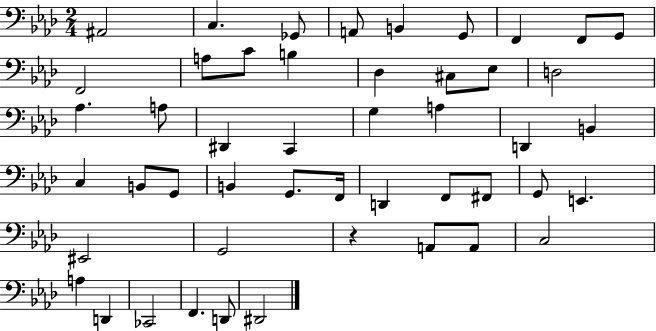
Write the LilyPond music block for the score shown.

{
  \clef bass
  \numericTimeSignature
  \time 2/4
  \key aes \major
  ais,2 | c4. ges,8 | a,8 b,4 g,8 | f,4 f,8 g,8 | \break f,2 | a8 c'8 b4 | des4 cis8 ees8 | d2 | \break aes4. a8 | dis,4 c,4 | g4 a4 | d,4 b,4 | \break c4 b,8 g,8 | b,4 g,8. f,16 | d,4 f,8 fis,8 | g,8 e,4. | \break eis,2 | g,2 | r4 a,8 a,8 | c2 | \break a4 d,4 | ces,2 | f,4. d,8 | dis,2 | \break \bar "|."
}